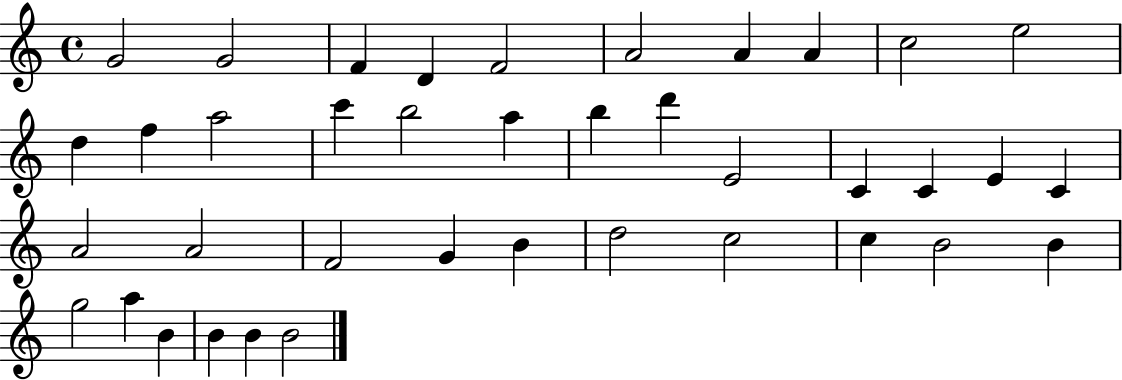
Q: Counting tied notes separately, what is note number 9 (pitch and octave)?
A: C5